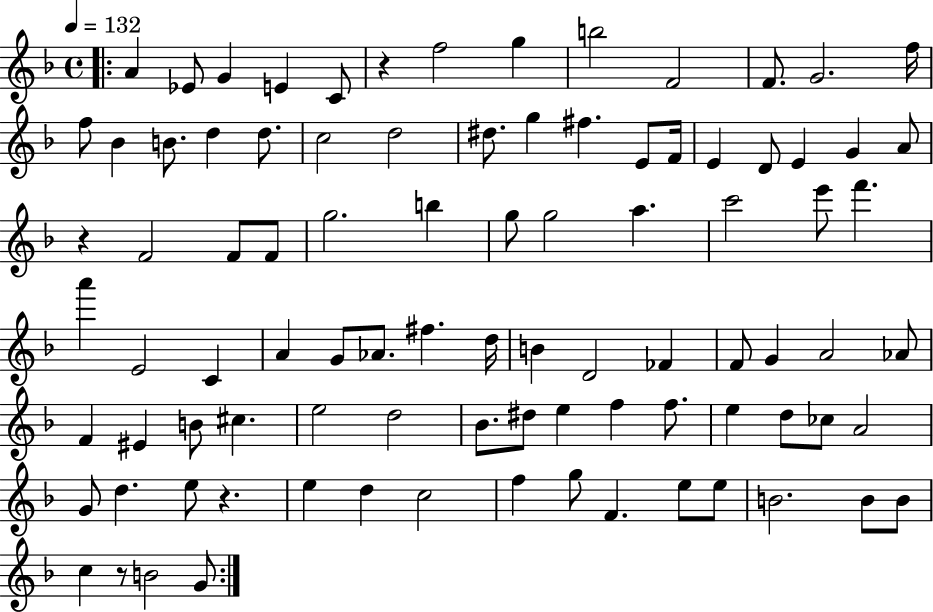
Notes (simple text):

A4/q Eb4/e G4/q E4/q C4/e R/q F5/h G5/q B5/h F4/h F4/e. G4/h. F5/s F5/e Bb4/q B4/e. D5/q D5/e. C5/h D5/h D#5/e. G5/q F#5/q. E4/e F4/s E4/q D4/e E4/q G4/q A4/e R/q F4/h F4/e F4/e G5/h. B5/q G5/e G5/h A5/q. C6/h E6/e F6/q. A6/q E4/h C4/q A4/q G4/e Ab4/e. F#5/q. D5/s B4/q D4/h Fb4/q F4/e G4/q A4/h Ab4/e F4/q E#4/q B4/e C#5/q. E5/h D5/h Bb4/e. D#5/e E5/q F5/q F5/e. E5/q D5/e Cb5/e A4/h G4/e D5/q. E5/e R/q. E5/q D5/q C5/h F5/q G5/e F4/q. E5/e E5/e B4/h. B4/e B4/e C5/q R/e B4/h G4/e